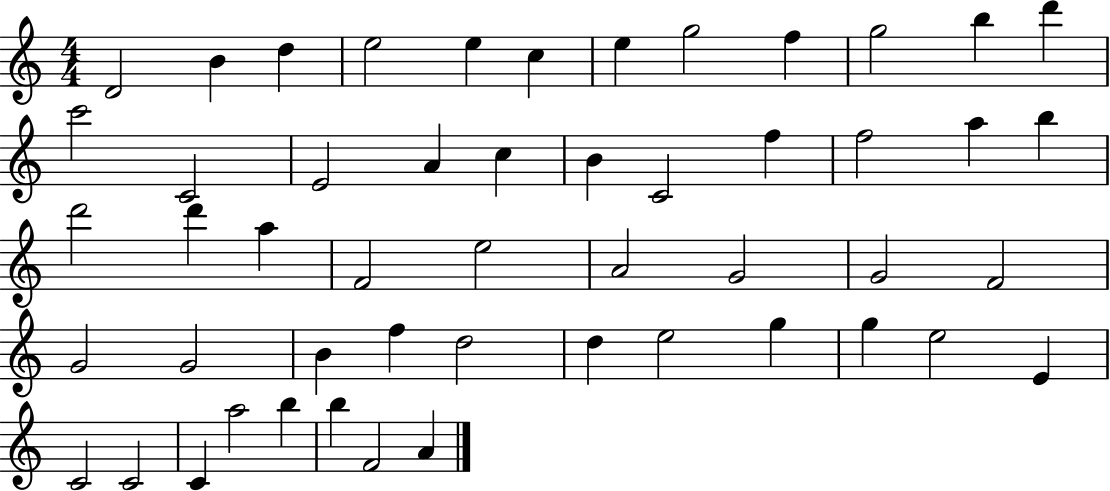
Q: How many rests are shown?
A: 0